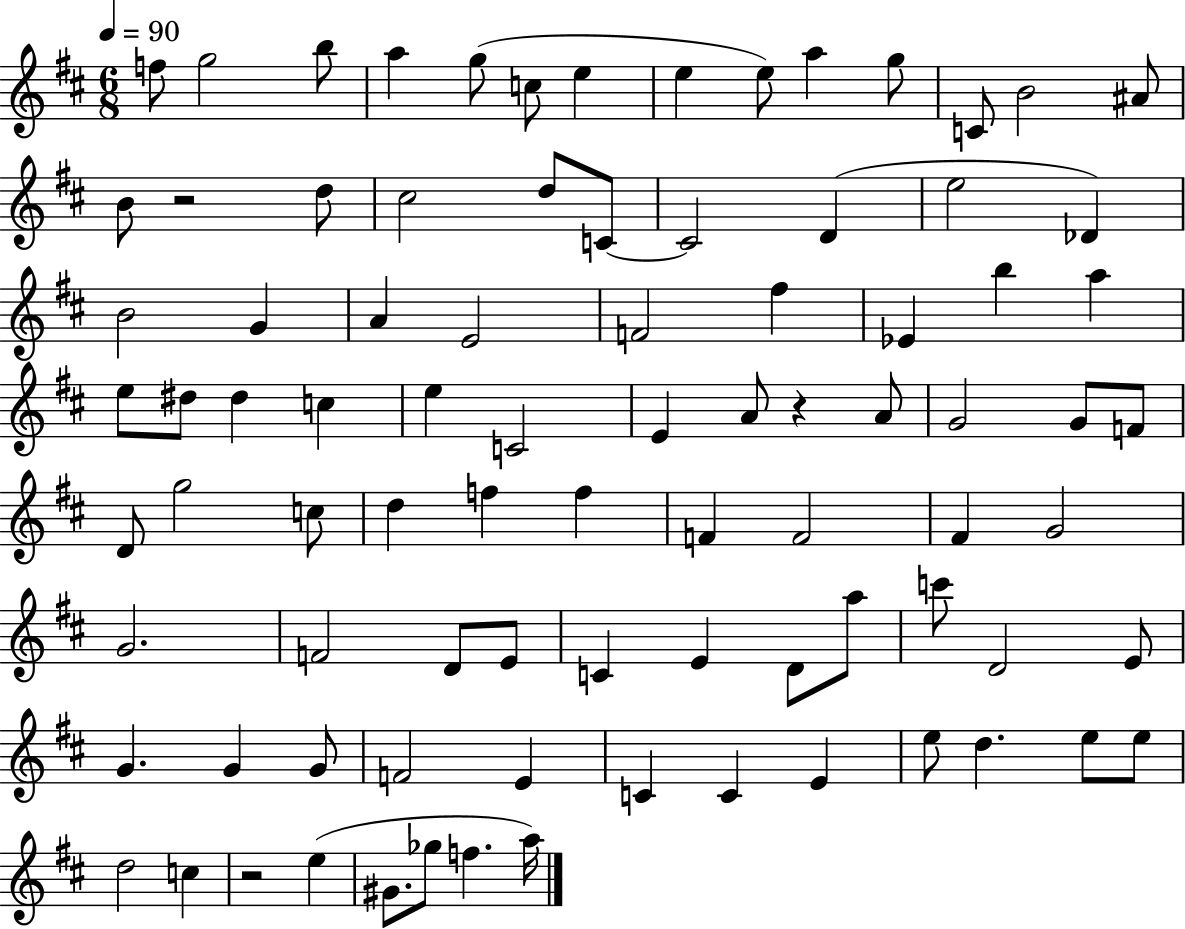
X:1
T:
M:6/8
L:1/8
Q:1/4=90
K:D
=f g4 b | a2 (g =c e2 | e2 e) a2 g | =C B4 ^A |
B z4 d | c4 d =C- | =C4 (D2 | e4 _D2) |
B4 G2 | A2 E4 | =F4 ^f2 | _E2 b2 a2 |
e ^d ^d2 =c2 | e2 =C4 | E2 A z2 A | G4 G =F |
D g4 =c | d2 =f2 =f2 | =F2 =F4 | F2 G4 |
G6 | =F4 D E | =C2 E2 D a | =c' D4 E |
G3 G2 G | =F4 E2 | =C2 =C2 E2 | e d3 e e |
d4 =c2 | z4 (e2 | ^G3/2 _g =f3 a/2) |]